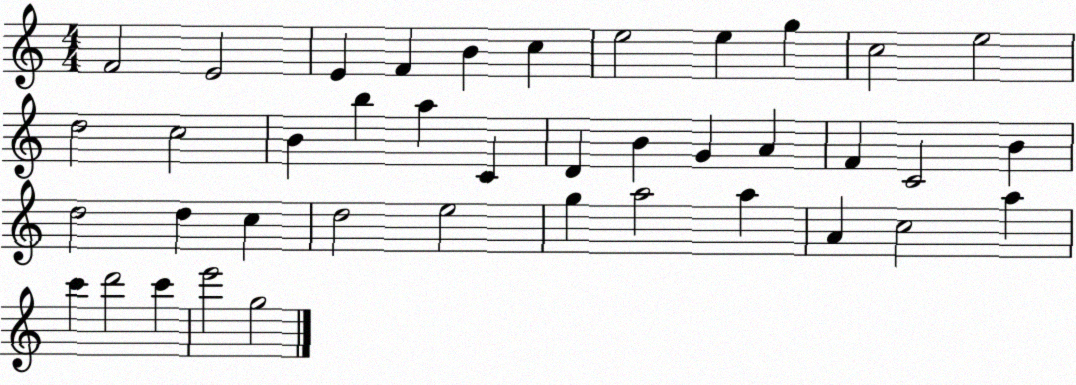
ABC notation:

X:1
T:
M:4/4
L:1/8
K:C
F4 E4 | E2 F2 B2 c2 | e4 e2 g2 | c4 e4 |
d4 c4 | B2 b2 a2 C2 | D2 B2 G2 A2 | F2 C4 B2 |
d4 d2 c2 | d4 e4 | g2 a4 a2 | A2 c4 a2 |
c'2 d'4 c'2 | e'4 g4 |]